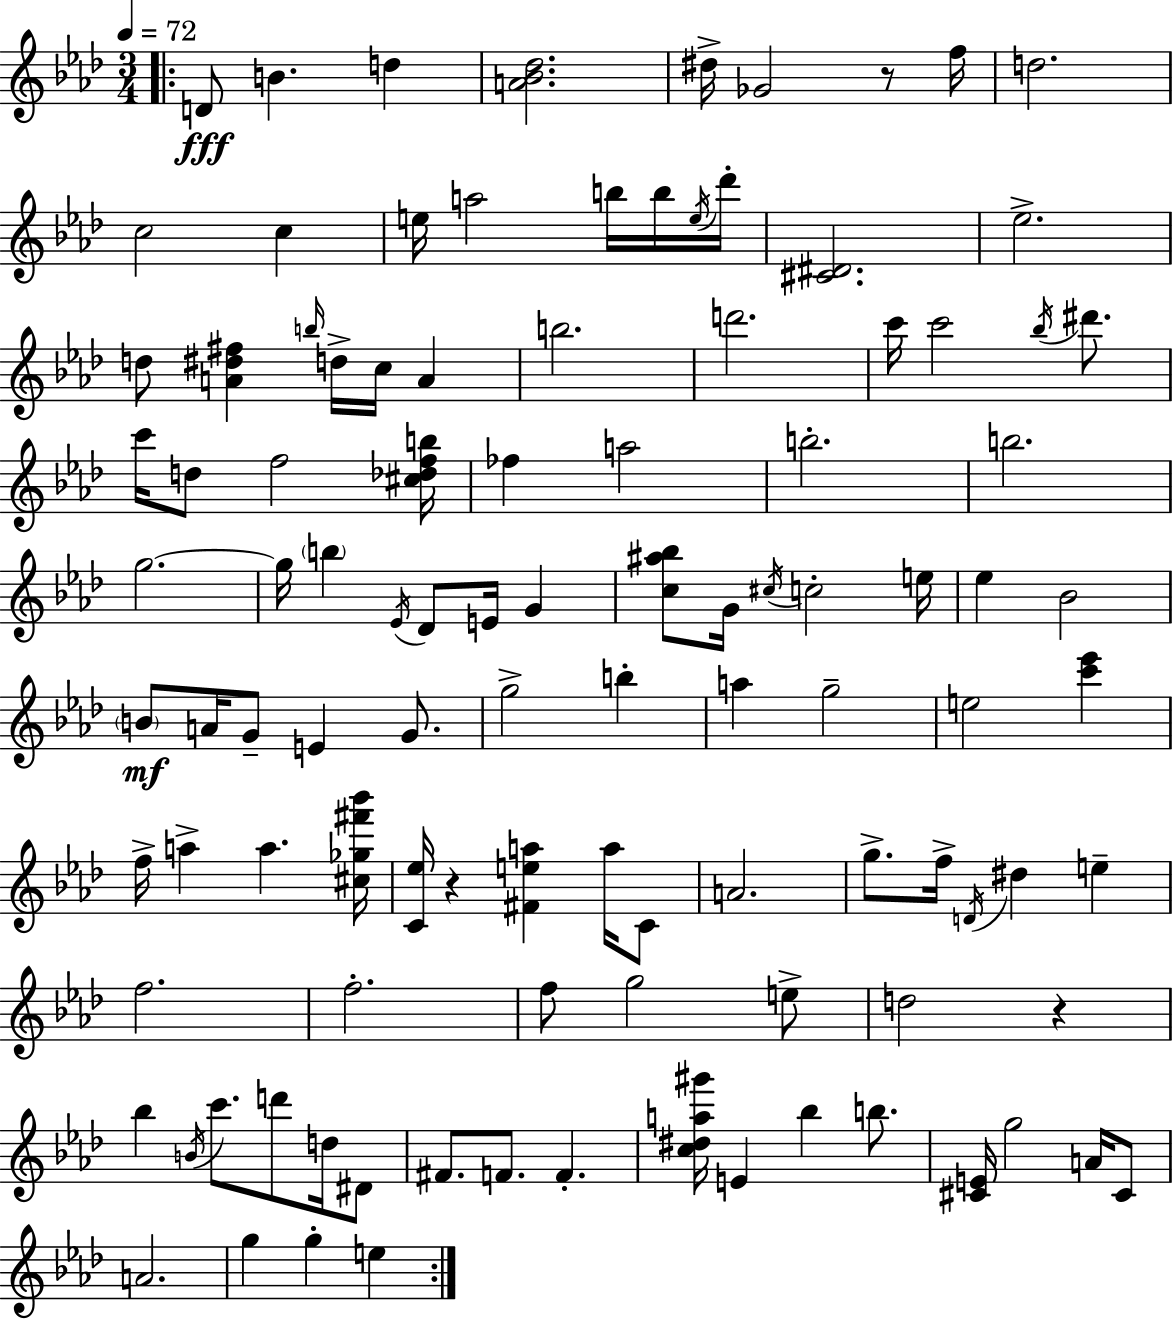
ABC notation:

X:1
T:
M:3/4
L:1/8
Q:1/4=72
K:Ab
|: !fff!=D =B3 =d2 | [=ABd]6 | !accent!^d/2 _G4 z f/2 | =d6 |
c4 c2 | =e/2 =a4 =b/2 =b/2 {/=e/2} .d'/2 | [^C^D]6 | !accent!e6 |
=d [=A^d^f]2 {=b/2} !accent!=d/2 c/2 =A2 | =b6 | =d'6 | c'/2 c'4 {/b/2} ^d'3/2 |
c'/2 =d f4 [^c_df=b]/2 | _f2 =a4 | .=b6 | =b6 |
g6- | g/2 =b2 {/E/2} D =E/2 G2 | [c^ab] G/2 {/^c/2} .=c4 =e/2 | e2 B4 |
!mf!=B =A/2 !tenuto!G =E2 G3/2 | !accent!g4 .=b2 | =a2 !tenuto!g4 | =e4 [c'_e']2 |
!accent!f/2 !accent!=a2 =a3 [^c_g^f'b']/2 | [Ce]/2 z2 [^F=e=a]2 =a/2 C | =A6 | !accent!g3/2 !accent!f/2 {/=D/2} ^d2 !tenuto!=e2 |
f6 | .f6 | f g4 !accent!=e | =d4 z2 |
b2 {/=B/2} c'3/2 =d' =d/2 ^D | ^F3/2 =F3/2 .=F3 | [c^d=a^g']/2 =E2 b2 =b3/2 | [^C=E]/2 g4 =A/2 ^C |
=A6 | g2 .g2 =e2 :|